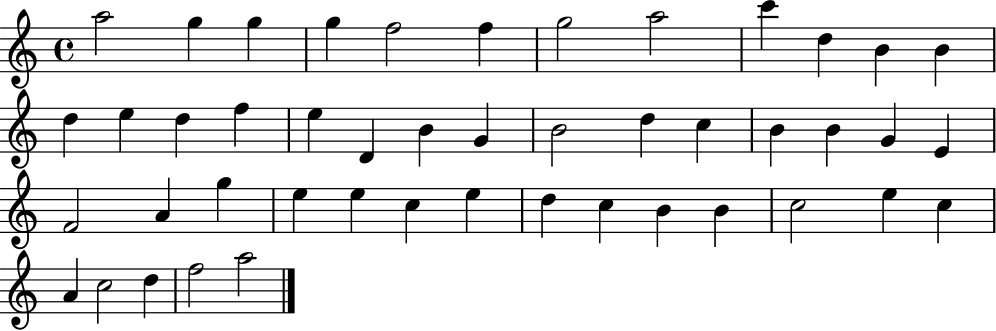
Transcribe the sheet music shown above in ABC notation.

X:1
T:
M:C
L:1/8
K:C
a4 g2 g2 | g2 f4 f2 | g4 a4 | c'2 d2 B2 B2 |
d2 e2 d2 f2 | e2 D2 B2 G2 | B4 d2 c2 | B2 B2 G2 E2 |
F4 A2 g2 | e2 e2 c2 e2 | d2 c2 B2 B2 | c4 e2 c2 |
A2 c4 d2 | f4 a4 |]